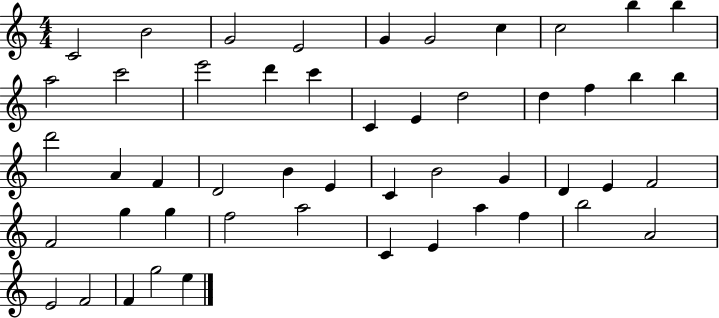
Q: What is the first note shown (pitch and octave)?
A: C4